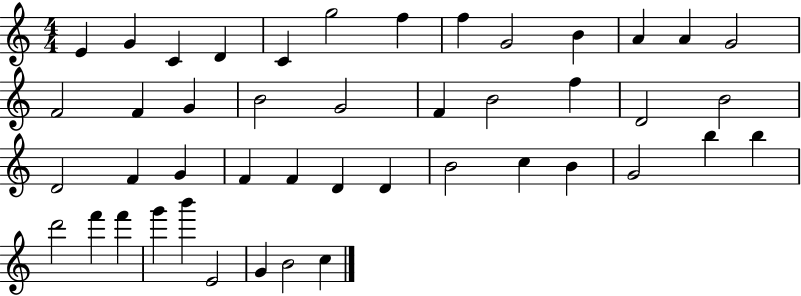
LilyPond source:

{
  \clef treble
  \numericTimeSignature
  \time 4/4
  \key c \major
  e'4 g'4 c'4 d'4 | c'4 g''2 f''4 | f''4 g'2 b'4 | a'4 a'4 g'2 | \break f'2 f'4 g'4 | b'2 g'2 | f'4 b'2 f''4 | d'2 b'2 | \break d'2 f'4 g'4 | f'4 f'4 d'4 d'4 | b'2 c''4 b'4 | g'2 b''4 b''4 | \break d'''2 f'''4 f'''4 | g'''4 b'''4 e'2 | g'4 b'2 c''4 | \bar "|."
}